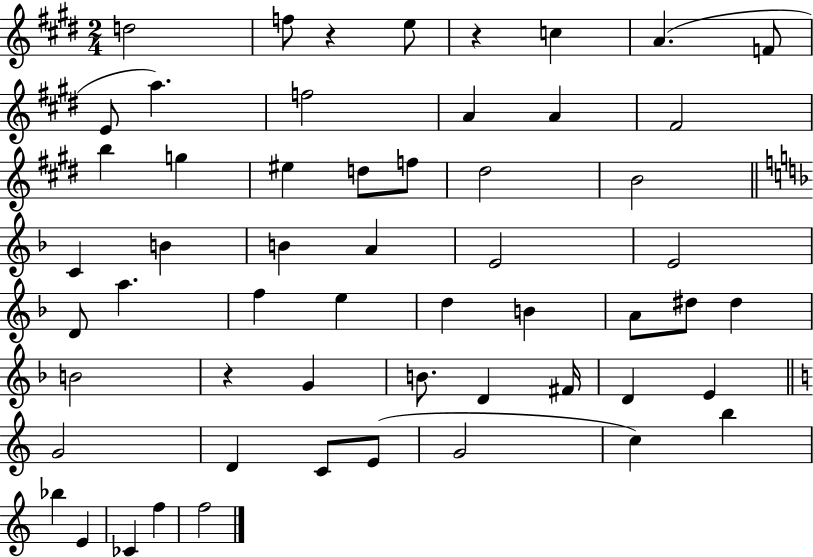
D5/h F5/e R/q E5/e R/q C5/q A4/q. F4/e E4/e A5/q. F5/h A4/q A4/q F#4/h B5/q G5/q E#5/q D5/e F5/e D#5/h B4/h C4/q B4/q B4/q A4/q E4/h E4/h D4/e A5/q. F5/q E5/q D5/q B4/q A4/e D#5/e D#5/q B4/h R/q G4/q B4/e. D4/q F#4/s D4/q E4/q G4/h D4/q C4/e E4/e G4/h C5/q B5/q Bb5/q E4/q Cb4/q F5/q F5/h